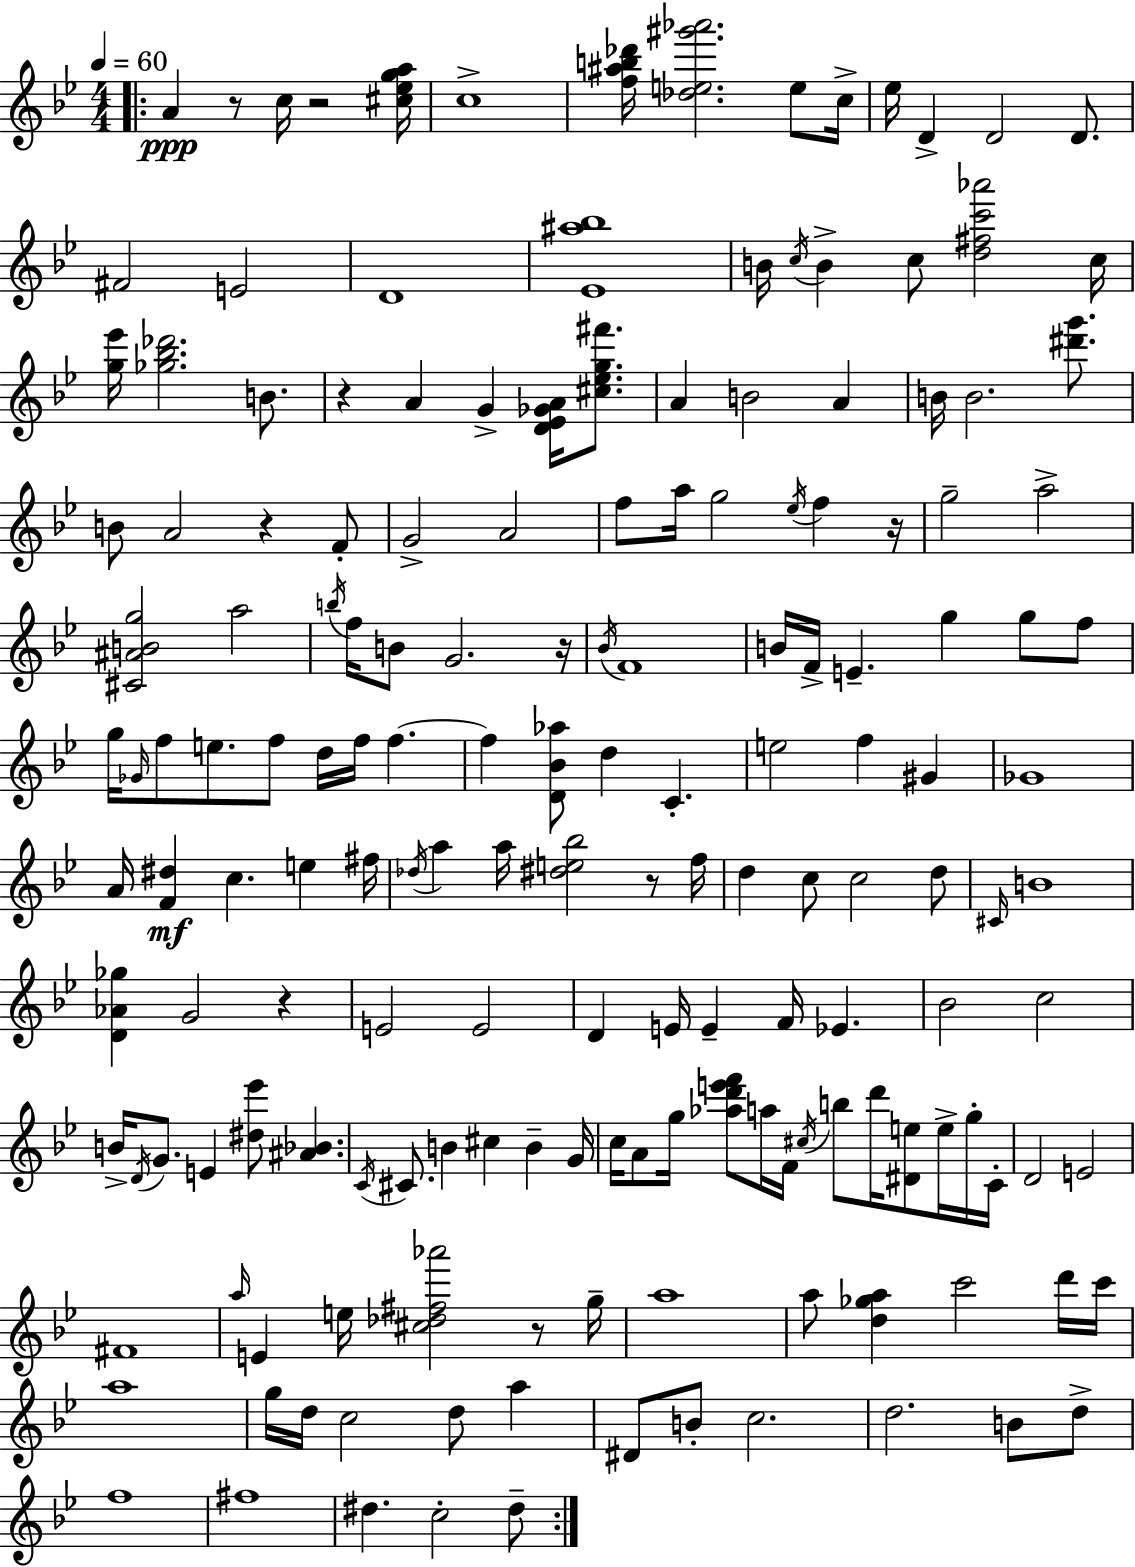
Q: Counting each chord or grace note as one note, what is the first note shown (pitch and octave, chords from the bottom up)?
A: A4